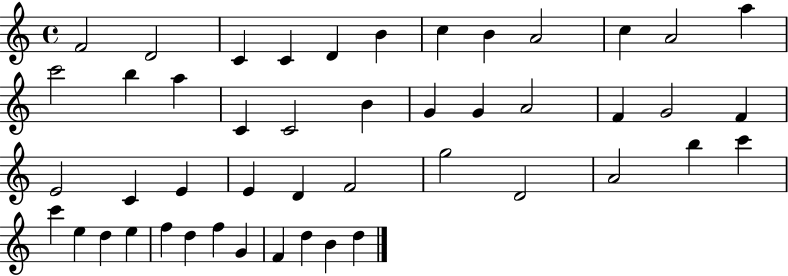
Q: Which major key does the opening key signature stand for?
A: C major